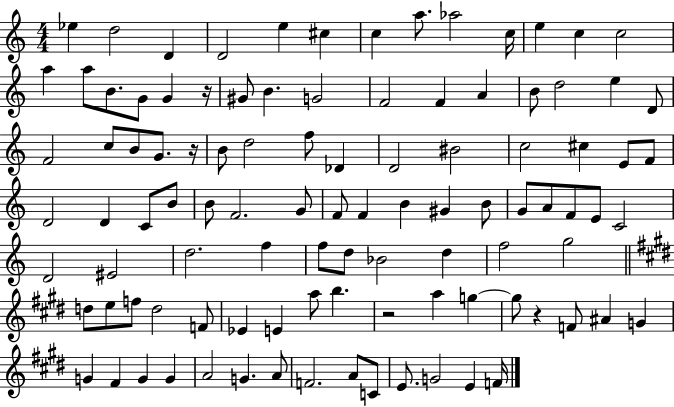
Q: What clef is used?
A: treble